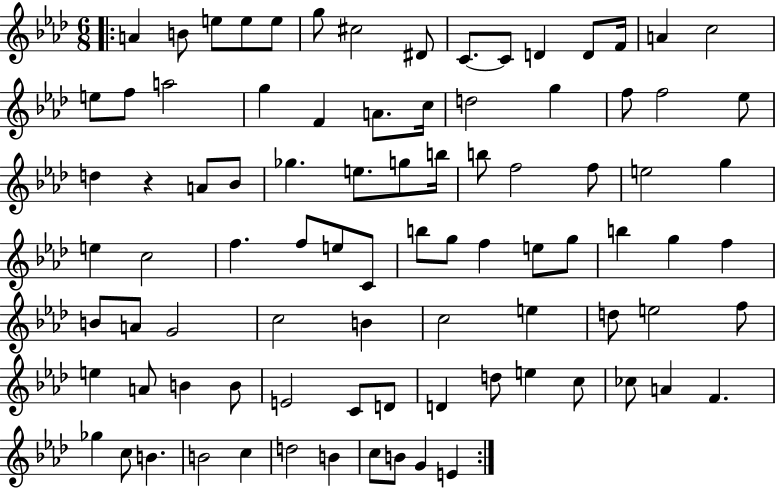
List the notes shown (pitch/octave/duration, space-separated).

A4/q B4/e E5/e E5/e E5/e G5/e C#5/h D#4/e C4/e. C4/e D4/q D4/e F4/s A4/q C5/h E5/e F5/e A5/h G5/q F4/q A4/e. C5/s D5/h G5/q F5/e F5/h Eb5/e D5/q R/q A4/e Bb4/e Gb5/q. E5/e. G5/e B5/s B5/e F5/h F5/e E5/h G5/q E5/q C5/h F5/q. F5/e E5/e C4/e B5/e G5/e F5/q E5/e G5/e B5/q G5/q F5/q B4/e A4/e G4/h C5/h B4/q C5/h E5/q D5/e E5/h F5/e E5/q A4/e B4/q B4/e E4/h C4/e D4/e D4/q D5/e E5/q C5/e Cb5/e A4/q F4/q. Gb5/q C5/e B4/q. B4/h C5/q D5/h B4/q C5/e B4/e G4/q E4/q